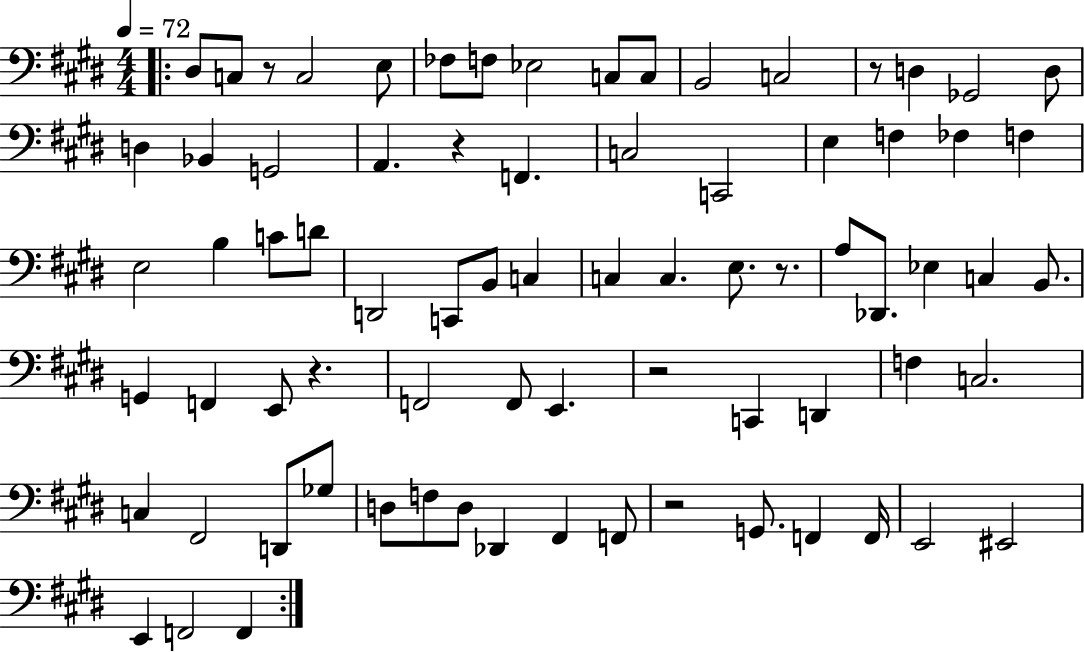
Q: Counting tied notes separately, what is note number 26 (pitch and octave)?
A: E3